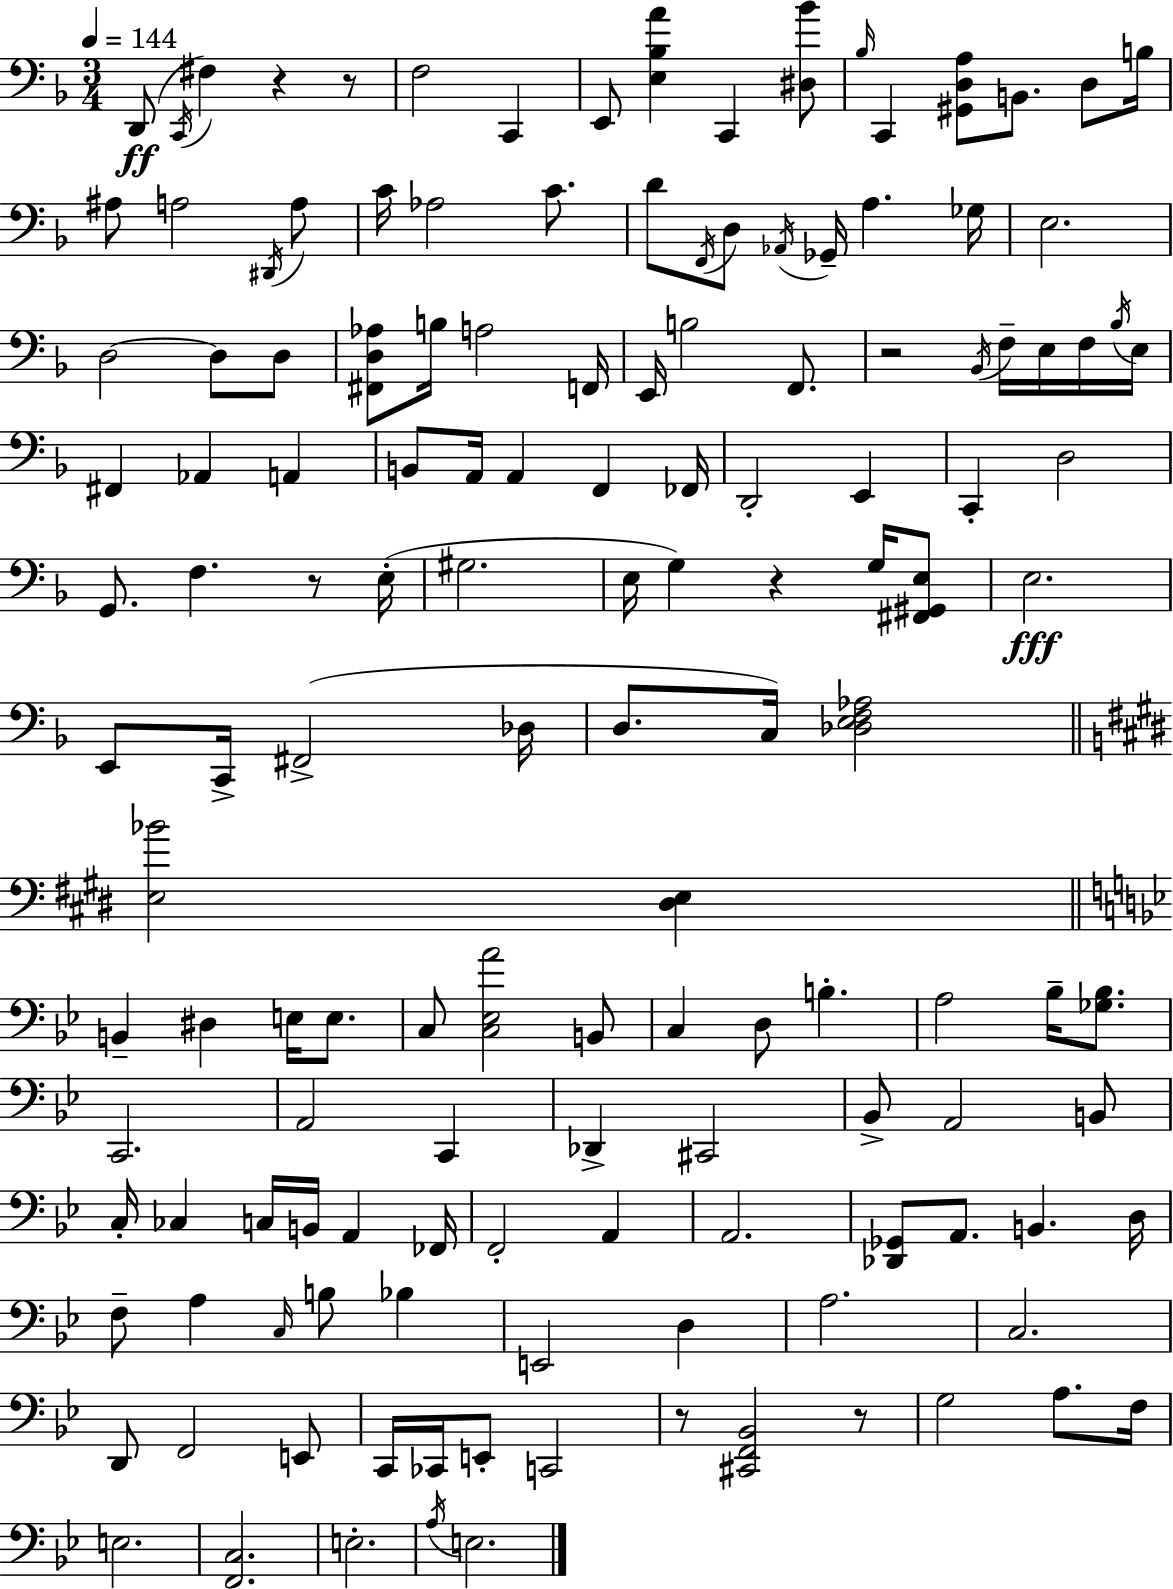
{
  \clef bass
  \numericTimeSignature
  \time 3/4
  \key d \minor
  \tempo 4 = 144
  d,8(\ff \acciaccatura { c,16 } fis4) r4 r8 | f2 c,4 | e,8 <e bes a'>4 c,4 <dis bes'>8 | \grace { bes16 } c,4 <gis, d a>8 b,8. d8 b16 | \break ais8 a2 \acciaccatura { dis,16 } a8 | c'16 aes2 c'8. | d'8 \acciaccatura { f,16 } d8 \acciaccatura { aes,16 } ges,16-- a4. ges16 | e2. | \break d2~ d8 d8 | <fis, d aes>8 b16 a2 f,16 | e,16 b2 f,8. | r2 \acciaccatura { bes,16 } f16-- e16 f16 \acciaccatura { bes16 } e16 | \break fis,4 aes,4 a,4 | b,8 a,16 a,4 f,4 fes,16 | d,2-. e,4 | c,4-. d2 | \break g,8. f4. r8 e16-.( | gis2. | e16 g4) r4 g16 <fis, gis, e>8 | e2.\fff | \break e,8 c,16-> fis,2->( des16 | d8. c16) <des e f aes>2 | \bar "||" \break \key e \major <e bes'>2 <dis e>4 | \bar "||" \break \key bes \major b,4-- dis4 e16 e8. | c8 <c ees a'>2 b,8 | c4 d8 b4.-. | a2 bes16-- <ges bes>8. | \break c,2. | a,2 c,4 | des,4-> cis,2 | bes,8-> a,2 b,8 | \break c16-. ces4 c16 b,16 a,4 fes,16 | f,2-. a,4 | a,2. | <des, ges,>8 a,8. b,4. d16 | \break f8-- a4 \grace { c16 } b8 bes4 | e,2 d4 | a2. | c2. | \break d,8 f,2 e,8 | c,16 ces,16 e,8-. c,2 | r8 <cis, f, bes,>2 r8 | g2 a8. f16 | \break e2. | <f, c>2. | e2.-. | \acciaccatura { a16 } e2. | \break \bar "|."
}